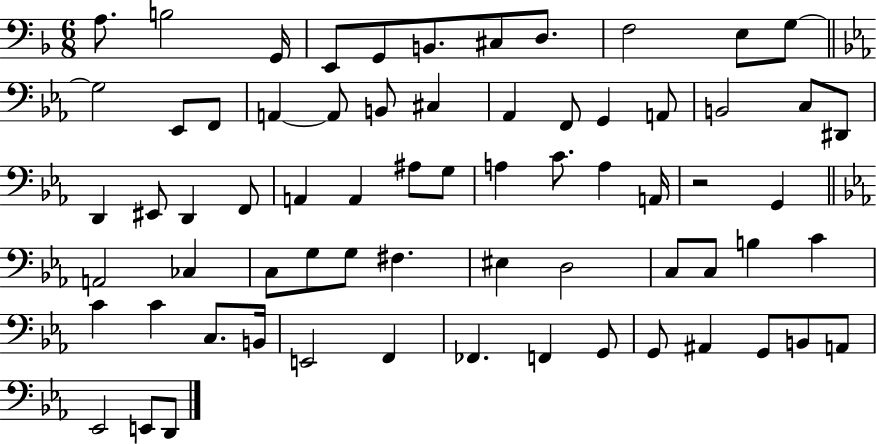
X:1
T:
M:6/8
L:1/8
K:F clef=bass
A,3/2 =B,4 G,,/2 | E,, G,, =B,,3/2 ^C, D,3/2 | F,4 E, G,- ||
K:Cm clef=bass
G,4 E,, F,, | =A,,2- =A,, =B,, ^C,2 | A,,2 F,, G,,2 =A,, | =B,,4 C, ^D,, |
D,,2 ^E,, D,,2 F,, | =A,,2 =A,,2 ^A, G, | =A,2 C3/2 =A,2 =A,,/2 | z4 G,,2 ||
K:Eb clef=bass
=A,,4 _C,2 | C, G, G, ^F,3 | ^E,2 D,4 | C, C, =B,2 C2 |
C2 C2 C,3/2 =B,,/2 | =E,,4 F,,2 | _F,,3 =F,,2 G,, | G,, ^A,,2 G,, =B,, =A,, |
E,,4 =E,, D,, |]